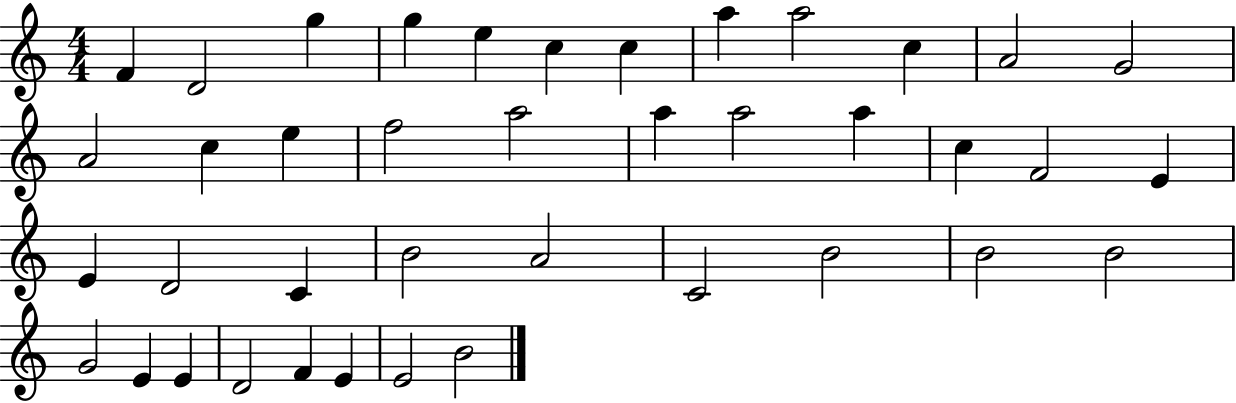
F4/q D4/h G5/q G5/q E5/q C5/q C5/q A5/q A5/h C5/q A4/h G4/h A4/h C5/q E5/q F5/h A5/h A5/q A5/h A5/q C5/q F4/h E4/q E4/q D4/h C4/q B4/h A4/h C4/h B4/h B4/h B4/h G4/h E4/q E4/q D4/h F4/q E4/q E4/h B4/h